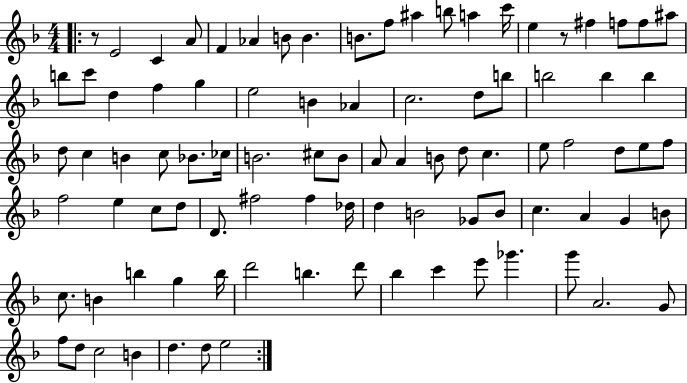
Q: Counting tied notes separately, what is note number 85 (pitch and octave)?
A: C5